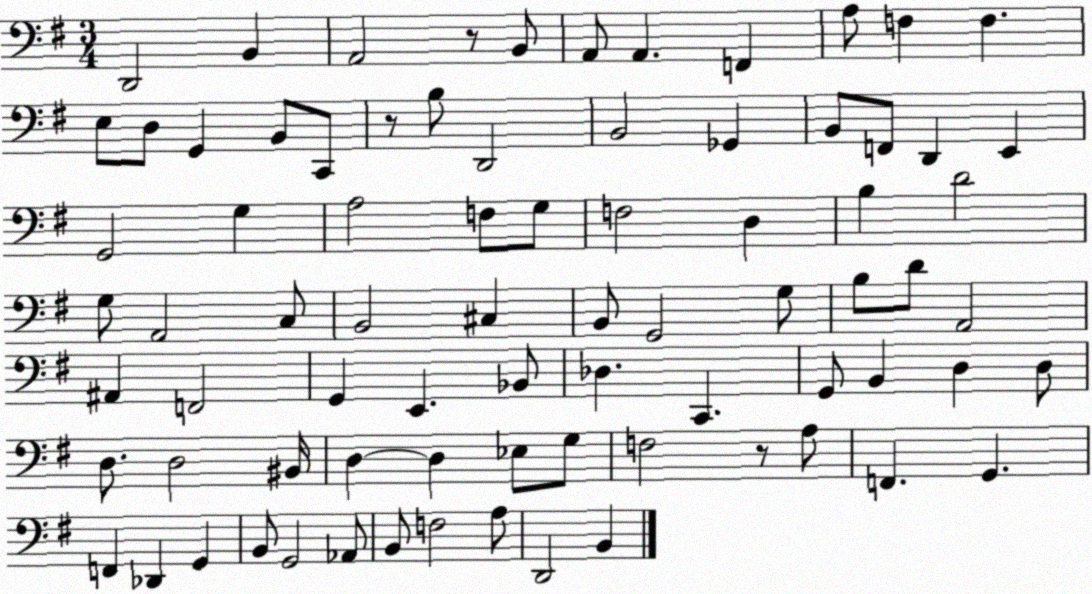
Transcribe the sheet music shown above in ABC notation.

X:1
T:
M:3/4
L:1/8
K:G clef=bass
D,,4 B,,2 | A,,4 z B,, | A,, A,,3 =F,,2 | A, =F,2 =F,3 |
E, D, G,,2 B,, C,, | z B, D,,4 | B,,4 _G,,2 | B,, =F,, D,,2 E,,2 |
G,,4 G,2 | A,4 =F, G, | =F,4 D,2 | B,2 D4 |
G, A,,4 C, | B,,4 ^C,2 | B,, G,,4 G, | B, D A,,4 |
^A,,2 =F,,4 | G,,2 E,,3 _B,, | _D,3 C,,3 | G,, B,,2 D,2 D, |
D,3/2 D,4 ^B,,/2 | D,2- D,2 _E, G, | =F,4 z A, | =F,,3 G,,3 |
=F,,2 _D,,2 G,,2 | B,, G,,4 _A,, | B,, =F,4 A, | D,,4 B,,2 |]